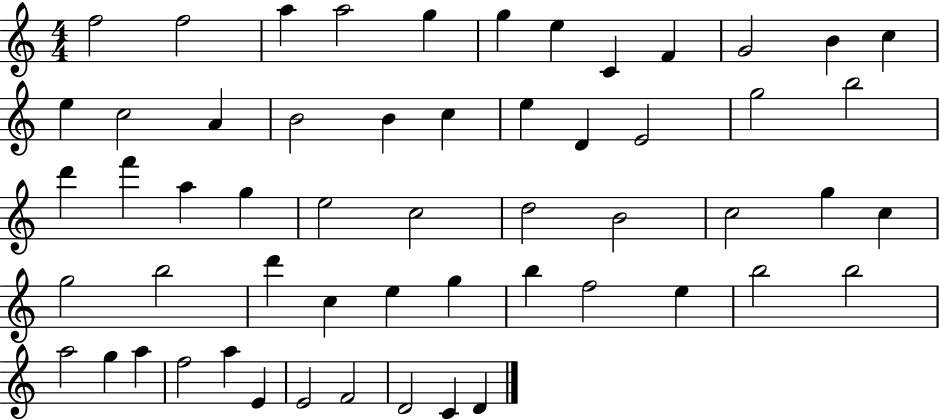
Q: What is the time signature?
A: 4/4